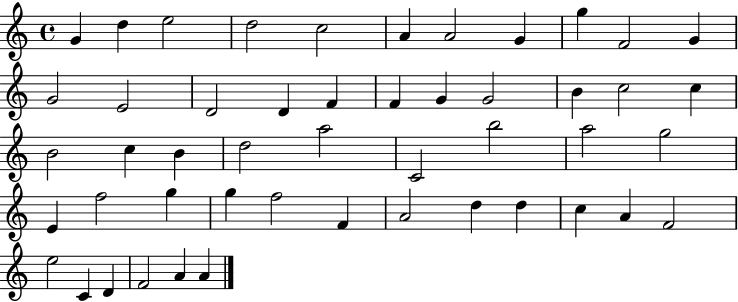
{
  \clef treble
  \time 4/4
  \defaultTimeSignature
  \key c \major
  g'4 d''4 e''2 | d''2 c''2 | a'4 a'2 g'4 | g''4 f'2 g'4 | \break g'2 e'2 | d'2 d'4 f'4 | f'4 g'4 g'2 | b'4 c''2 c''4 | \break b'2 c''4 b'4 | d''2 a''2 | c'2 b''2 | a''2 g''2 | \break e'4 f''2 g''4 | g''4 f''2 f'4 | a'2 d''4 d''4 | c''4 a'4 f'2 | \break e''2 c'4 d'4 | f'2 a'4 a'4 | \bar "|."
}